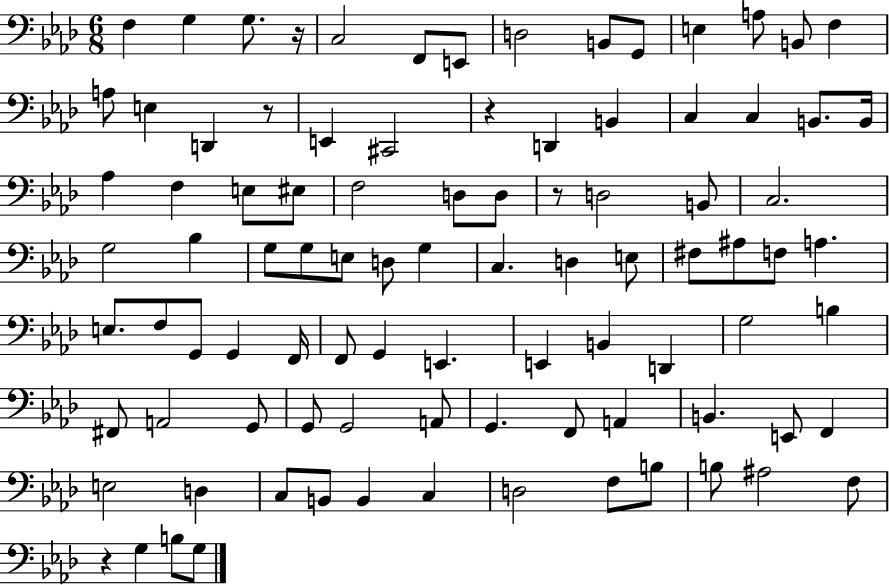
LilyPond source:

{
  \clef bass
  \numericTimeSignature
  \time 6/8
  \key aes \major
  f4 g4 g8. r16 | c2 f,8 e,8 | d2 b,8 g,8 | e4 a8 b,8 f4 | \break a8 e4 d,4 r8 | e,4 cis,2 | r4 d,4 b,4 | c4 c4 b,8. b,16 | \break aes4 f4 e8 eis8 | f2 d8 d8 | r8 d2 b,8 | c2. | \break g2 bes4 | g8 g8 e8 d8 g4 | c4. d4 e8 | fis8 ais8 f8 a4. | \break e8. f8 g,8 g,4 f,16 | f,8 g,4 e,4. | e,4 b,4 d,4 | g2 b4 | \break fis,8 a,2 g,8 | g,8 g,2 a,8 | g,4. f,8 a,4 | b,4. e,8 f,4 | \break e2 d4 | c8 b,8 b,4 c4 | d2 f8 b8 | b8 ais2 f8 | \break r4 g4 b8 g8 | \bar "|."
}